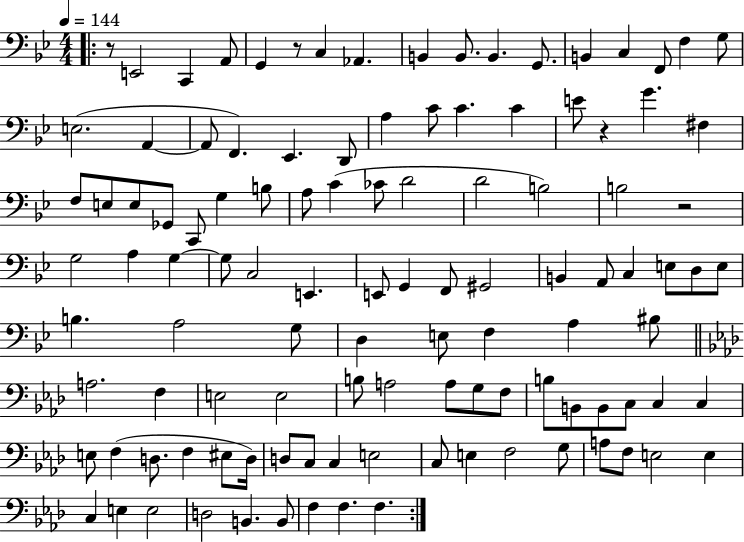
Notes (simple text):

R/e E2/h C2/q A2/e G2/q R/e C3/q Ab2/q. B2/q B2/e. B2/q. G2/e. B2/q C3/q F2/e F3/q G3/e E3/h. A2/q A2/e F2/q. Eb2/q. D2/e A3/q C4/e C4/q. C4/q E4/e R/q G4/q. F#3/q F3/e E3/e E3/e Gb2/e C2/e G3/q B3/e A3/e C4/q Cb4/e D4/h D4/h B3/h B3/h R/h G3/h A3/q G3/q G3/e C3/h E2/q. E2/e G2/q F2/e G#2/h B2/q A2/e C3/q E3/e D3/e E3/e B3/q. A3/h G3/e D3/q E3/e F3/q A3/q B#3/e A3/h. F3/q E3/h E3/h B3/e A3/h A3/e G3/e F3/e B3/e B2/e B2/e C3/e C3/q C3/q E3/e F3/q D3/e. F3/q E#3/e D3/s D3/e C3/e C3/q E3/h C3/e E3/q F3/h G3/e A3/e F3/e E3/h E3/q C3/q E3/q E3/h D3/h B2/q. B2/e F3/q F3/q. F3/q.